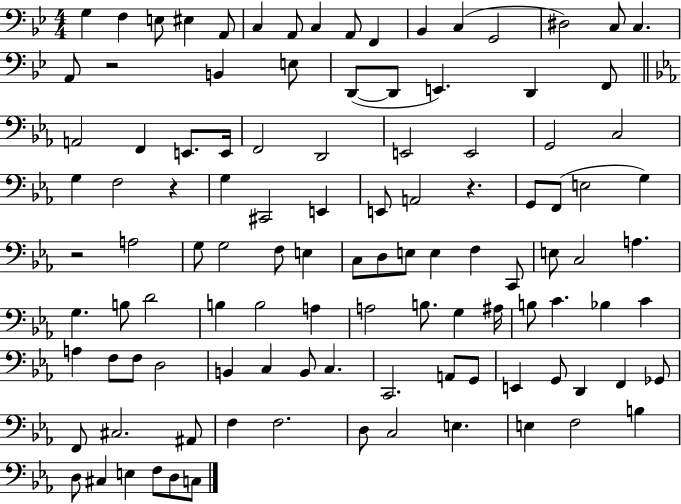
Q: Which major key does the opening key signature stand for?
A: Bb major